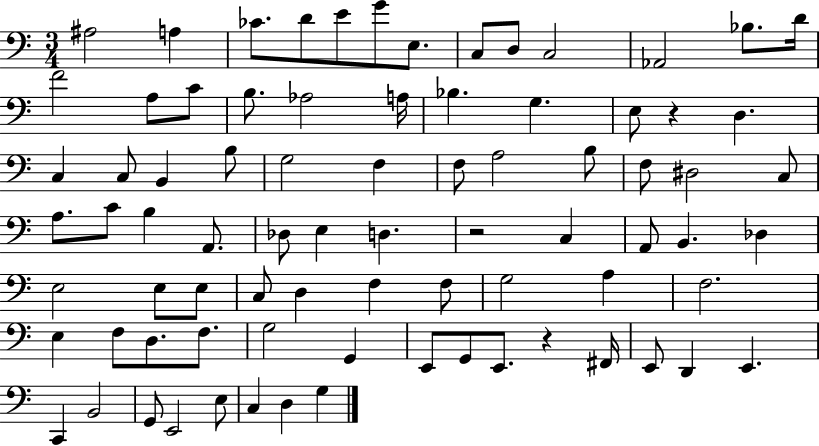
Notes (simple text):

A#3/h A3/q Cb4/e. D4/e E4/e G4/e E3/e. C3/e D3/e C3/h Ab2/h Bb3/e. D4/s F4/h A3/e C4/e B3/e. Ab3/h A3/s Bb3/q. G3/q. E3/e R/q D3/q. C3/q C3/e B2/q B3/e G3/h F3/q F3/e A3/h B3/e F3/e D#3/h C3/e A3/e. C4/e B3/q A2/e. Db3/e E3/q D3/q. R/h C3/q A2/e B2/q. Db3/q E3/h E3/e E3/e C3/e D3/q F3/q F3/e G3/h A3/q F3/h. E3/q F3/e D3/e. F3/e. G3/h G2/q E2/e G2/e E2/e. R/q F#2/s E2/e D2/q E2/q. C2/q B2/h G2/e E2/h E3/e C3/q D3/q G3/q